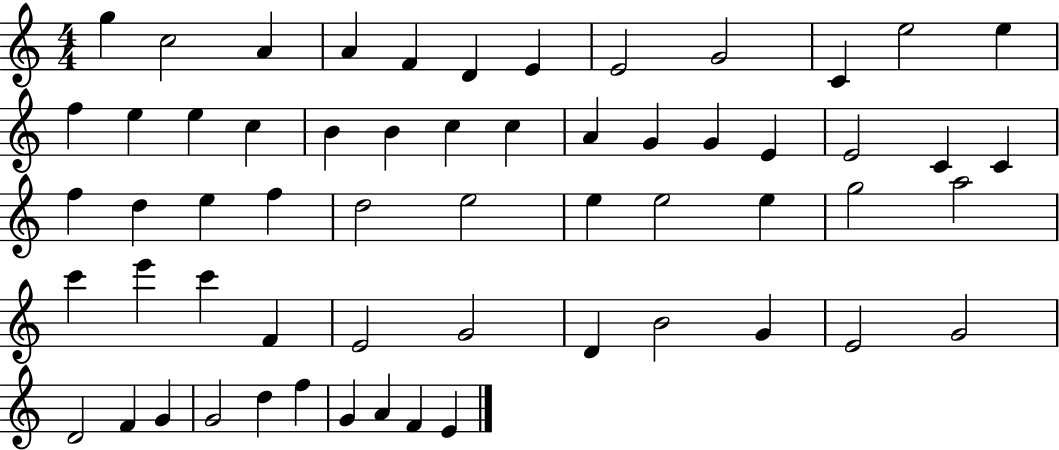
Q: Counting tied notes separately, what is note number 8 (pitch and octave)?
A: E4